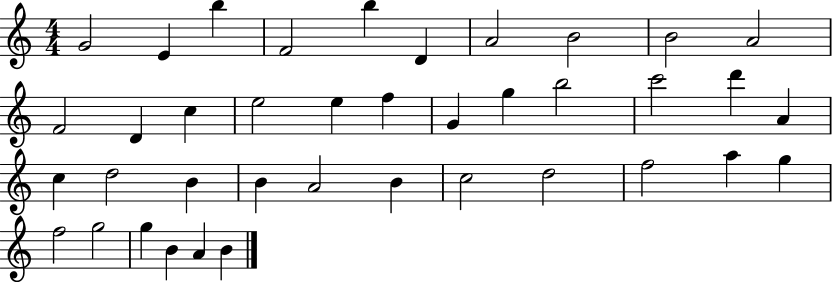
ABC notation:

X:1
T:
M:4/4
L:1/8
K:C
G4 E2 b2 | F4 b2 D2 | A4 B4 | B4 A4 |
F4 D2 c2 | e4 e2 f2 | G2 g2 b4 | c'4 d'2 A2 |
c2 d4 B2 | B2 A4 B2 | c4 d4 | f4 a2 g2 |
f4 g4 | g2 B2 A2 B2 |]